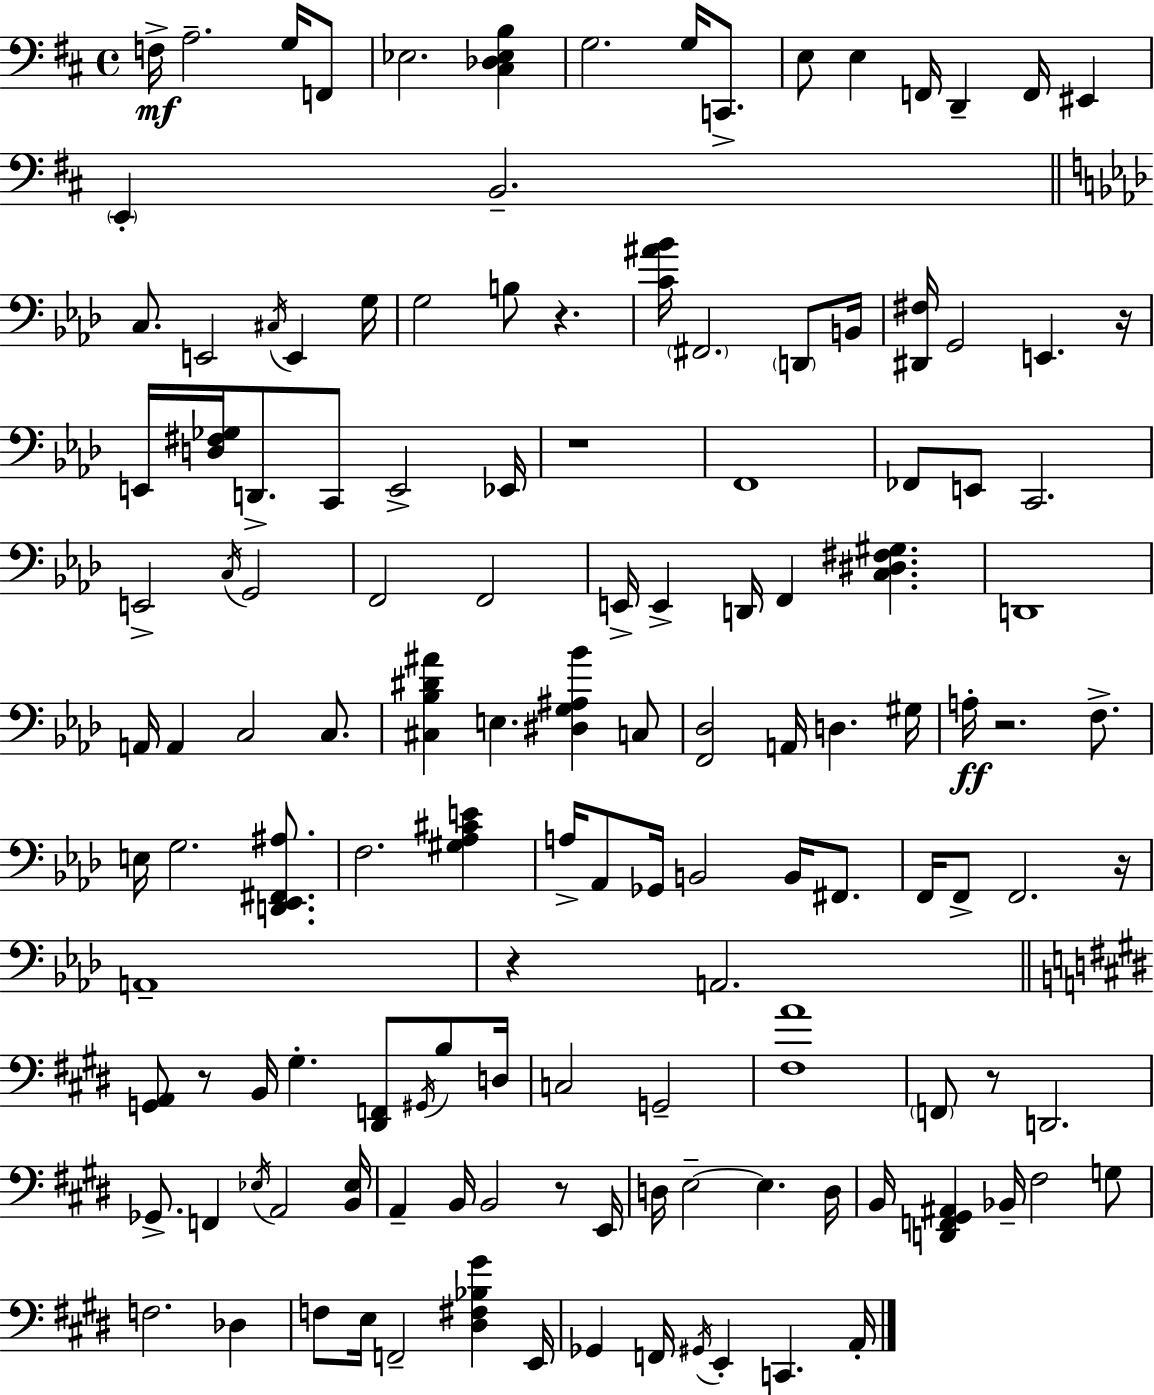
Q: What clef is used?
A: bass